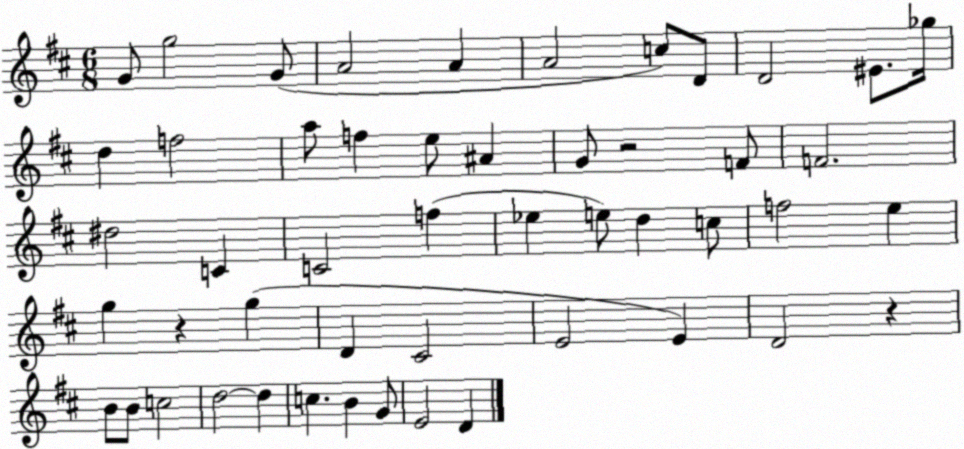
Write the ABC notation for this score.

X:1
T:
M:6/8
L:1/8
K:D
G g4 (G | A4 A2 | A4 =c) D | D4 ^E3/2 _g/2 |
d2 =f4 | a =f2 e ^A2 | G z4 =F | =F6 |
^d4 =C2 | =C4 (=f2 | _e2 =e) d2 =c | =f4 e2 |
g2 z2 (g2 | D2 C4 | E4 E2) | D4 z2 |
B B =c4 | d4- d2 | =c3 B2 G | E4 D2 |]